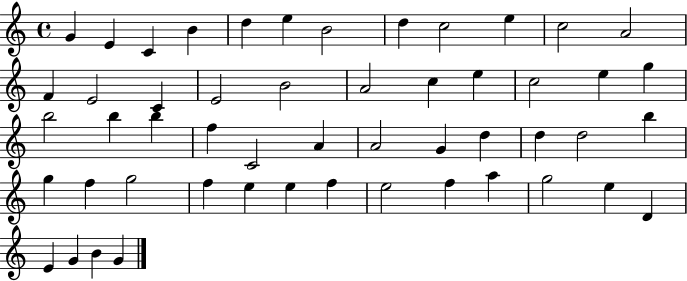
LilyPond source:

{
  \clef treble
  \time 4/4
  \defaultTimeSignature
  \key c \major
  g'4 e'4 c'4 b'4 | d''4 e''4 b'2 | d''4 c''2 e''4 | c''2 a'2 | \break f'4 e'2 c'4 | e'2 b'2 | a'2 c''4 e''4 | c''2 e''4 g''4 | \break b''2 b''4 b''4 | f''4 c'2 a'4 | a'2 g'4 d''4 | d''4 d''2 b''4 | \break g''4 f''4 g''2 | f''4 e''4 e''4 f''4 | e''2 f''4 a''4 | g''2 e''4 d'4 | \break e'4 g'4 b'4 g'4 | \bar "|."
}